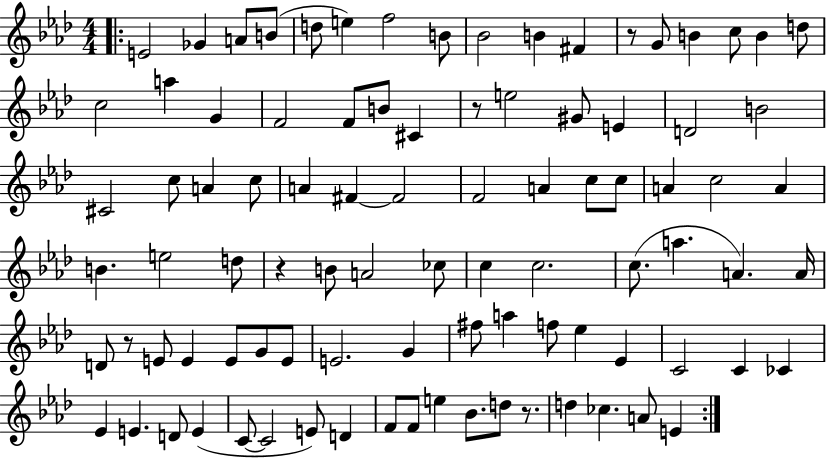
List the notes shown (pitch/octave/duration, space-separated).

E4/h Gb4/q A4/e B4/e D5/e E5/q F5/h B4/e Bb4/h B4/q F#4/q R/e G4/e B4/q C5/e B4/q D5/e C5/h A5/q G4/q F4/h F4/e B4/e C#4/q R/e E5/h G#4/e E4/q D4/h B4/h C#4/h C5/e A4/q C5/e A4/q F#4/q F#4/h F4/h A4/q C5/e C5/e A4/q C5/h A4/q B4/q. E5/h D5/e R/q B4/e A4/h Cb5/e C5/q C5/h. C5/e. A5/q. A4/q. A4/s D4/e R/e E4/e E4/q E4/e G4/e E4/e E4/h. G4/q F#5/e A5/q F5/e Eb5/q Eb4/q C4/h C4/q Cb4/q Eb4/q E4/q. D4/e E4/q C4/e C4/h E4/e D4/q F4/e F4/e E5/q Bb4/e. D5/e R/e. D5/q Cb5/q. A4/e E4/q